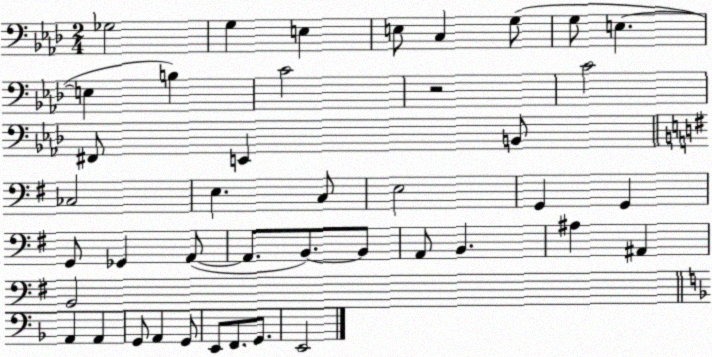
X:1
T:
M:2/4
L:1/8
K:Ab clef=bass
_G,4 | G,2 =E,2 | =E, C,2 (G, | G, =E,3- |
=E,2 =B,2) | C4 | z4 | C4 |
^F,, =E,,2 =B,, ||
K:G clef=bass
_C,4 | E,3 C, | E,4 | G,,2 G,,2 |
G,, _G,,2 (A,,- | A,,3/2 B,,3/2-) B,, | A,, B,,3 | ^A,2 ^A,,2 |
B,,4 ||
K:Dm clef=bass
A,,2 A,,2 | G,, A,,2 G,, | E,, F,,3/2 G,,3/2 | E,,4 |]